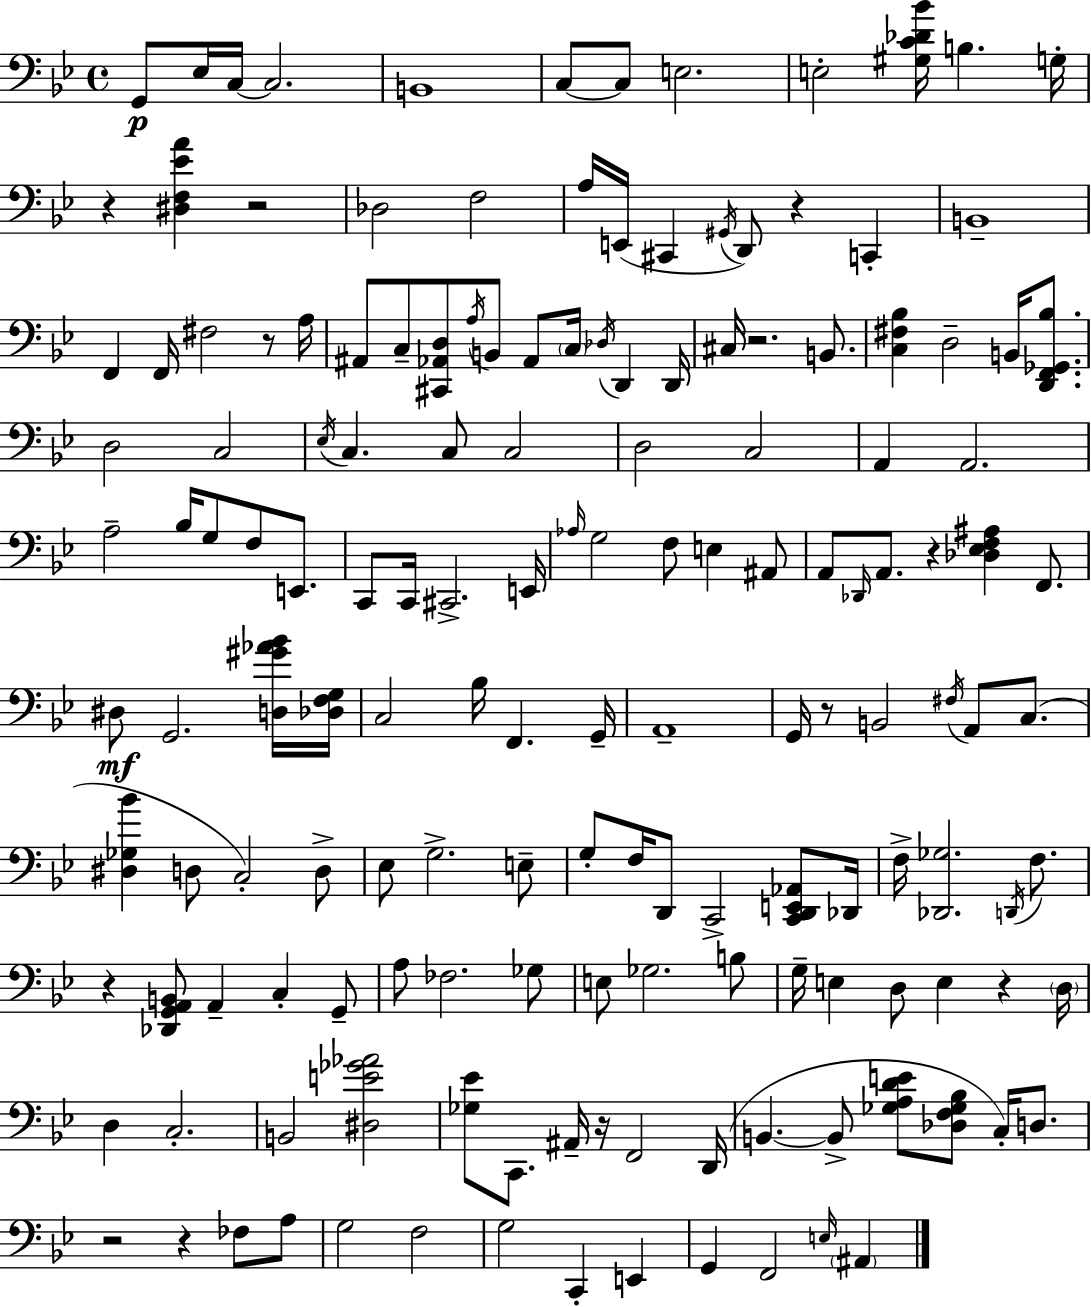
{
  \clef bass
  \time 4/4
  \defaultTimeSignature
  \key g \minor
  g,8\p ees16 c16~ c2. | b,1 | c8~ c8 e2. | e2-. <gis c' des' bes'>16 b4. g16-. | \break r4 <dis f ees' a'>4 r2 | des2 f2 | a16 e,16( cis,4 \acciaccatura { gis,16 }) d,8 r4 c,4-. | b,1-- | \break f,4 f,16 fis2 r8 a16 | ais,8 c8-- <cis, aes, d>8 \acciaccatura { a16 } b,8 aes,8 \parenthesize c16 \acciaccatura { des16 } d,4 d,16 | cis16 r2. b,8. | <c fis bes>4 d2-- b,16 <d, f, ges, bes>8. | \break d2 c2 | \acciaccatura { ees16 } c4. c8 c2 | d2 c2 | a,4 a,2. | \break a2-- bes16 g8 f8 e,8. | c,8 c,16 cis,2.-> e,16 | \grace { aes16 } g2 f8 e4 ais,8 | a,8 \grace { des,16 } a,8. r4 <des ees f ais>4 f,8. | \break dis8\mf g,2. <d gis' aes' bes'>16 <des f g>16 | c2 bes16 f,4. g,16-- | a,1-- | g,16 r8 b,2 \acciaccatura { fis16 } a,8 c8.( | \break <dis ges bes'>4 d8 c2-.) d8-> | ees8 g2.-> e8-- | g8-. f16 d,8 c,2-> <c, d, e, aes,>8 des,16 | f16-> <des, ges>2. \acciaccatura { d,16 } f8. | \break r4 <des, g, a, b,>8 a,4-- c4-. g,8-- | a8 fes2. ges8 | e8 ges2. b8 | g16-- e4 d8 e4 r4 \parenthesize d16 | \break d4 c2.-. | b,2 <dis e' ges' aes'>2 | <ges ees'>8 c,8. ais,16-- r16 f,2 d,16( | b,4.~ b,8-> <ges a d' e'>8 <des f ges bes>8 c16-.) d8. | \break r2 r4 fes8 a8 | g2 f2 | g2 c,4-. e,4 | g,4 f,2 \grace { e16 } \parenthesize ais,4 | \break \bar "|."
}